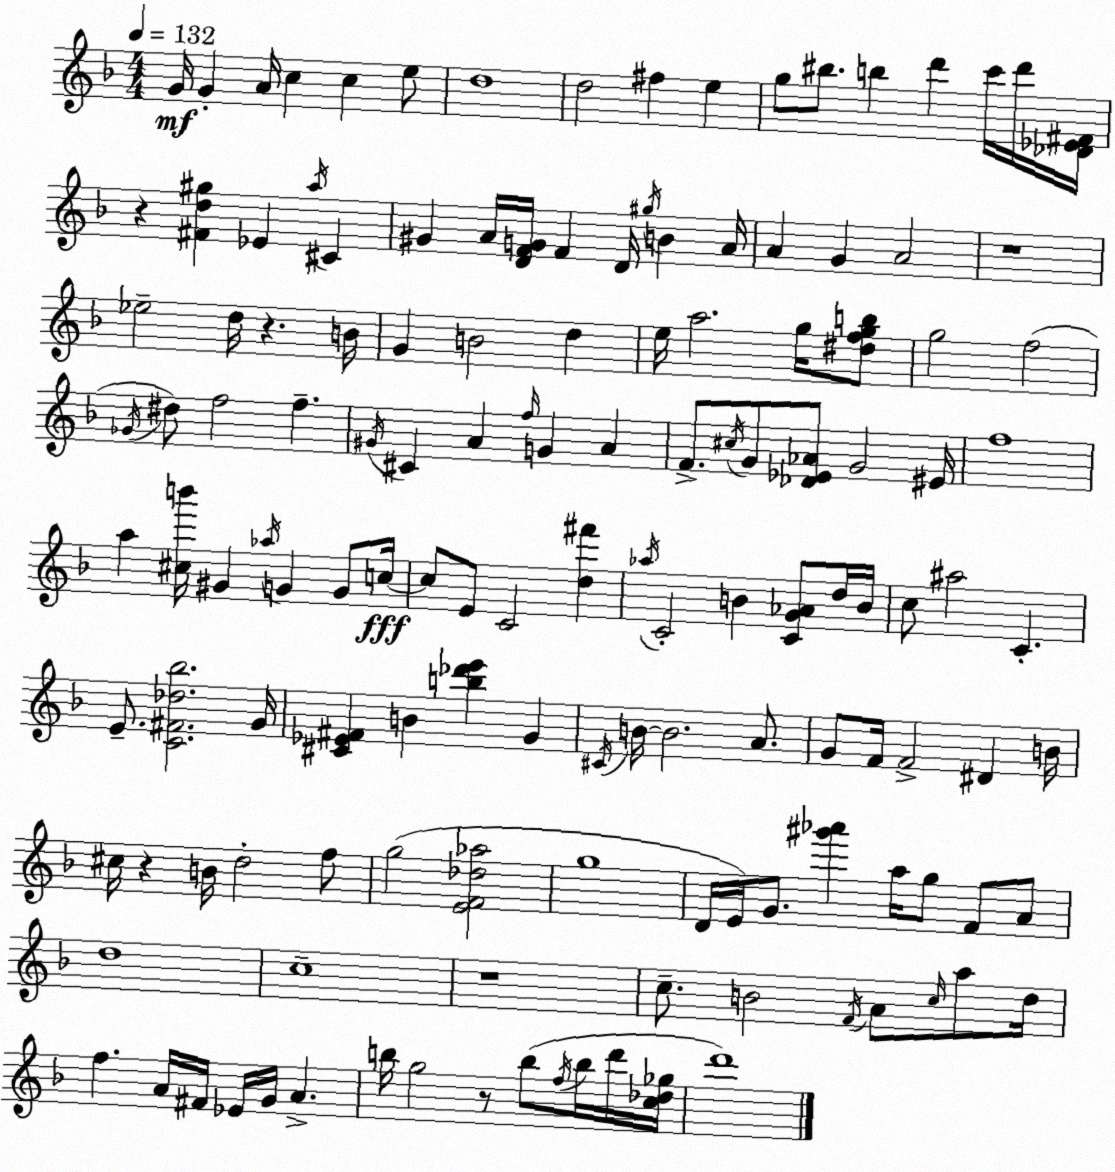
X:1
T:
M:4/4
L:1/8
Q:1/4=132
K:F
!mf!G/2 .G2 A/2 c2 c2 e | d8 | d4 ^f2 e2 | g ^b3/2 =b2 d'2 c'/2 d'/2 [_D_E^F]/2 |
z2 [^Fd^g]2 _E2 {/a/2} ^C2 | ^G2 A/2 [DF=G]/2 F2 D/2 {/^g/2} =B2 A/2 | A2 G2 A4 | z8 |
!tenuto!_e4 d/2 z3 =B/2 | G2 =B4 d2 | e/2 a6 g/2 [^dfg=b] | g4 (f4 |
{/_G/2} ^d) f4 !tenuto!f3 | {/^G/2} ^C2 A2 {f/2} =G2 A2 | !accent!F3/2 {/^c/2} G [_D_E_A] G4 ^E/2 | f8 |
a2 [^c=b']/2 ^G2 {/_a/2} =G2 =G !fff!=c/2- | c E C4 [d^f']2 | {/_a/2} .C4 =B2 [CG_A] d/2 =B/2 | c ^a4 .C3 |
!tenuto!E3/2 [C^F_db]6 G/2 | [^C_E^F]2 =B2 [=b_d'=e']2 G2 | {/^C/2} =B/2- =B6 A3/2 | G F/2 !accent!F4 ^D2 =B/2 |
^c/2 z2 =B/2 .d4 f | (g4 [EF_d_a]4 | g8 | D/2 E/2) G3/2 [^g'_a']2 =a/2 =g F =A |
d8 | !tenuto!c8 | z8 | !tenuto!c3/2 =B4 {/F/2} A {c/2} a d/2 |
f3 A/2 ^F/2 _E/2 G/2 !accent!A3 | =b/2 g4 z (=b {/f/2} =b/2 d'/2 [c_d_g]/2 | d'8) |]